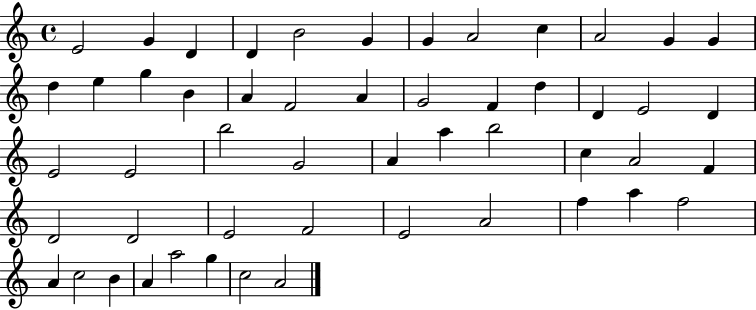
{
  \clef treble
  \time 4/4
  \defaultTimeSignature
  \key c \major
  e'2 g'4 d'4 | d'4 b'2 g'4 | g'4 a'2 c''4 | a'2 g'4 g'4 | \break d''4 e''4 g''4 b'4 | a'4 f'2 a'4 | g'2 f'4 d''4 | d'4 e'2 d'4 | \break e'2 e'2 | b''2 g'2 | a'4 a''4 b''2 | c''4 a'2 f'4 | \break d'2 d'2 | e'2 f'2 | e'2 a'2 | f''4 a''4 f''2 | \break a'4 c''2 b'4 | a'4 a''2 g''4 | c''2 a'2 | \bar "|."
}